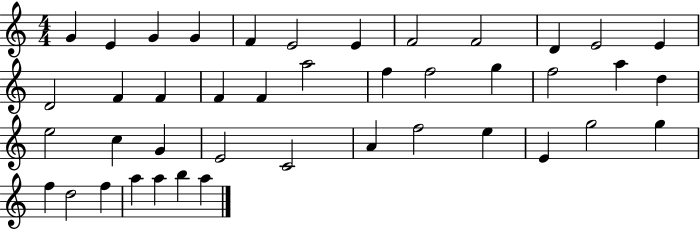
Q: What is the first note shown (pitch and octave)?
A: G4